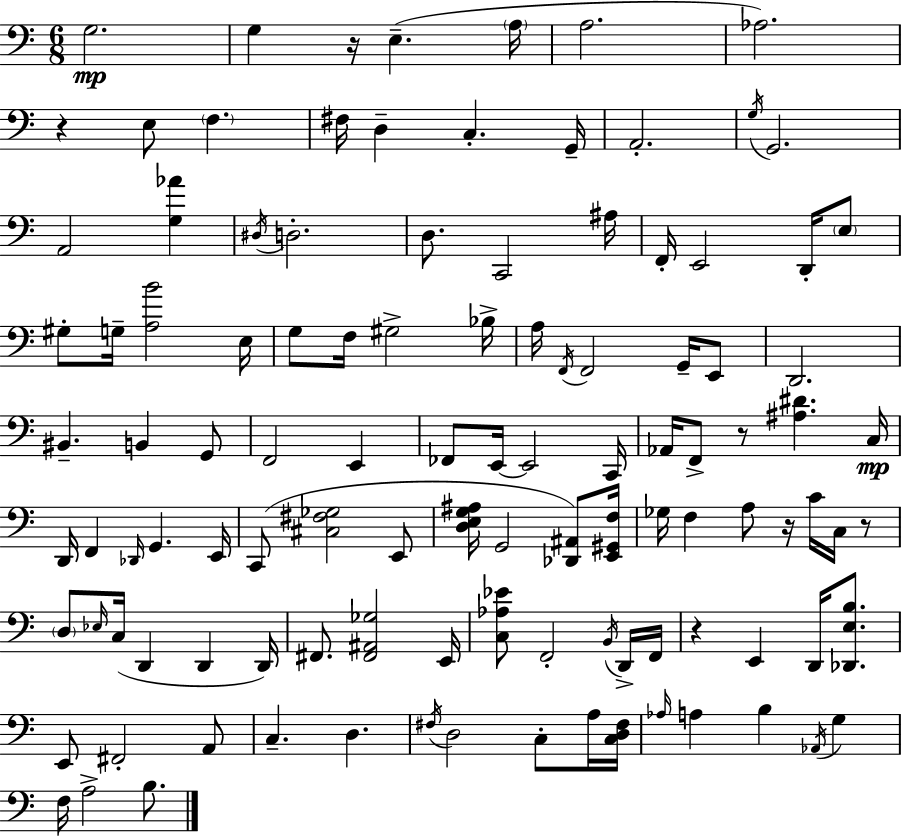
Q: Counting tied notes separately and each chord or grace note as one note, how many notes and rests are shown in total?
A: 111